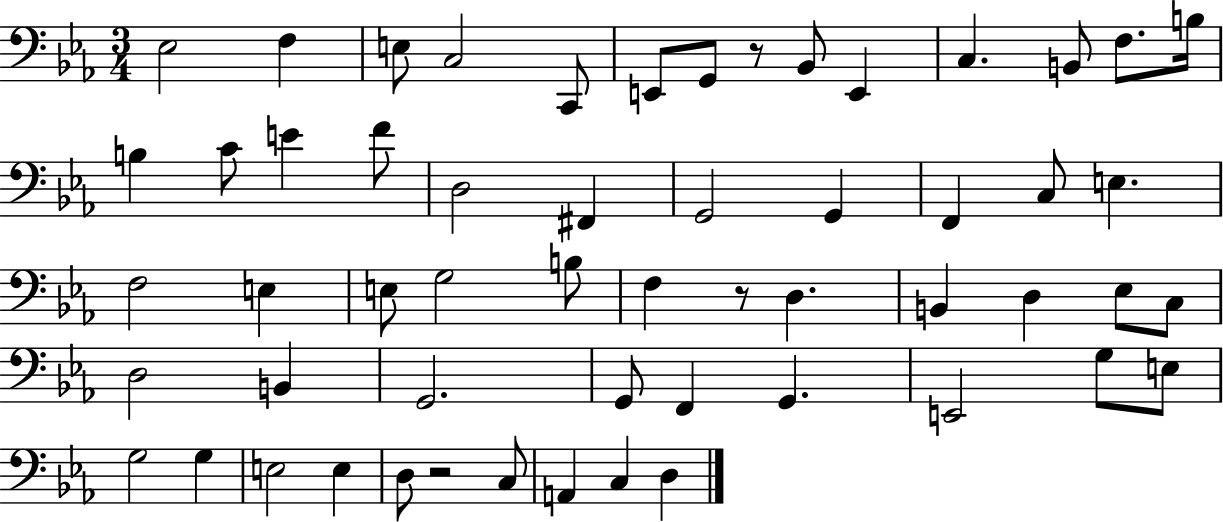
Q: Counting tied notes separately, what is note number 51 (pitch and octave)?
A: A2